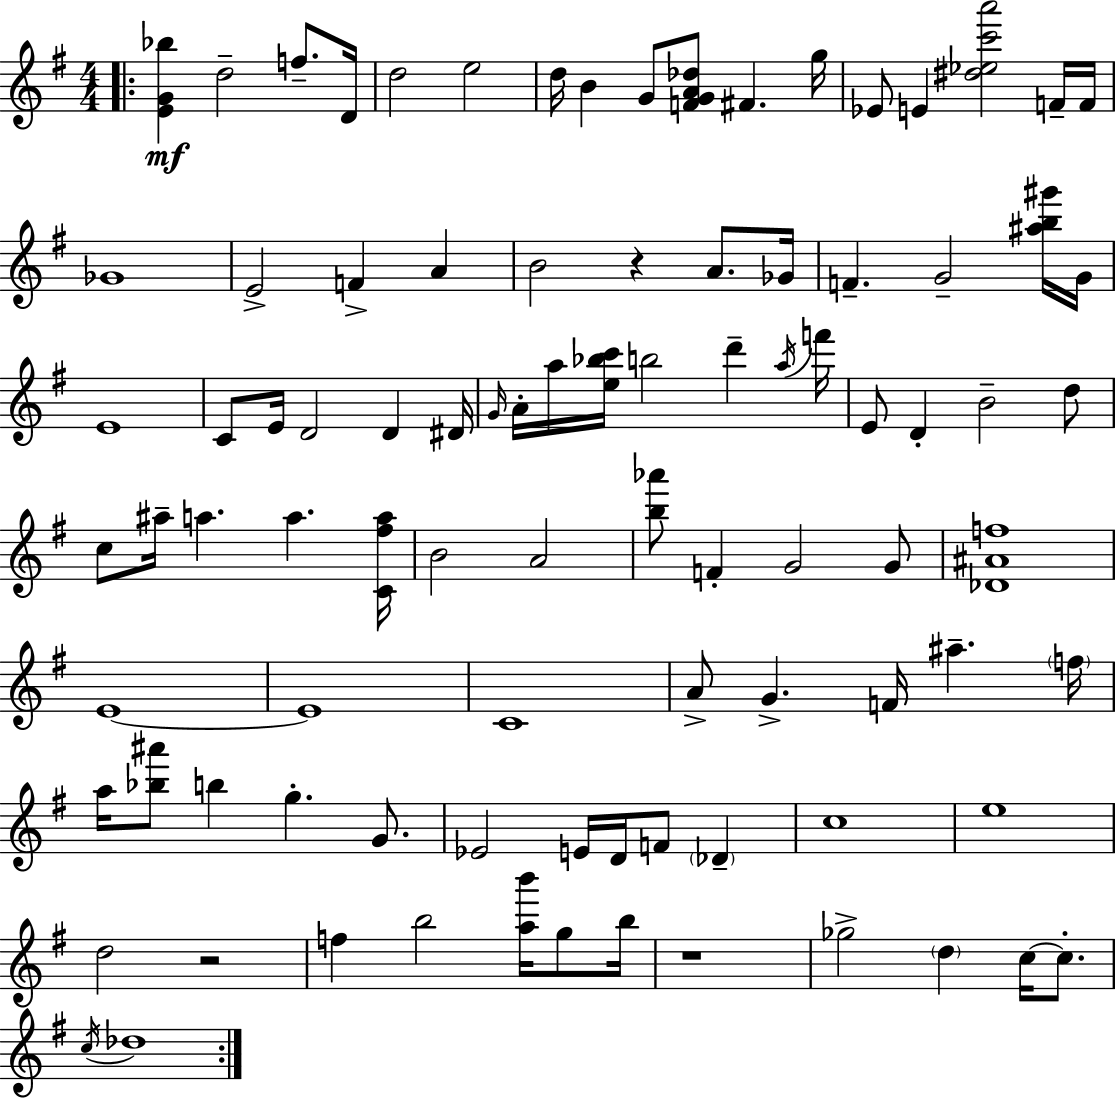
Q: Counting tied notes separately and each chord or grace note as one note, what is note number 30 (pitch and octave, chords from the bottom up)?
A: C4